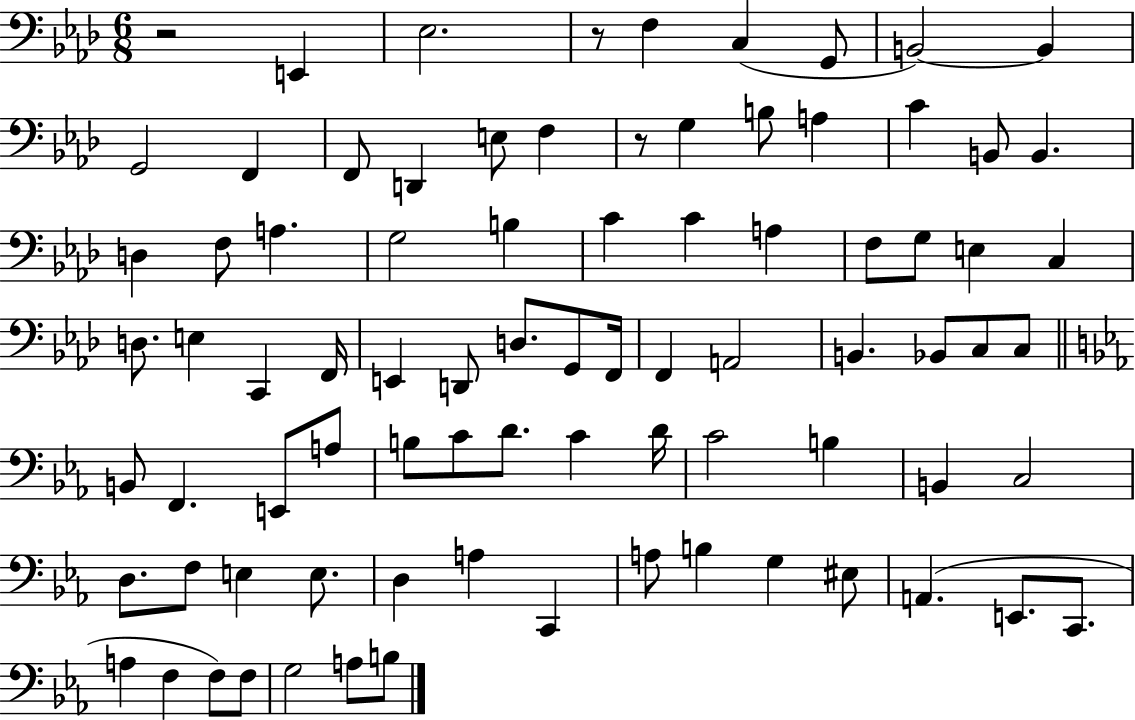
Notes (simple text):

R/h E2/q Eb3/h. R/e F3/q C3/q G2/e B2/h B2/q G2/h F2/q F2/e D2/q E3/e F3/q R/e G3/q B3/e A3/q C4/q B2/e B2/q. D3/q F3/e A3/q. G3/h B3/q C4/q C4/q A3/q F3/e G3/e E3/q C3/q D3/e. E3/q C2/q F2/s E2/q D2/e D3/e. G2/e F2/s F2/q A2/h B2/q. Bb2/e C3/e C3/e B2/e F2/q. E2/e A3/e B3/e C4/e D4/e. C4/q D4/s C4/h B3/q B2/q C3/h D3/e. F3/e E3/q E3/e. D3/q A3/q C2/q A3/e B3/q G3/q E#3/e A2/q. E2/e. C2/e. A3/q F3/q F3/e F3/e G3/h A3/e B3/e